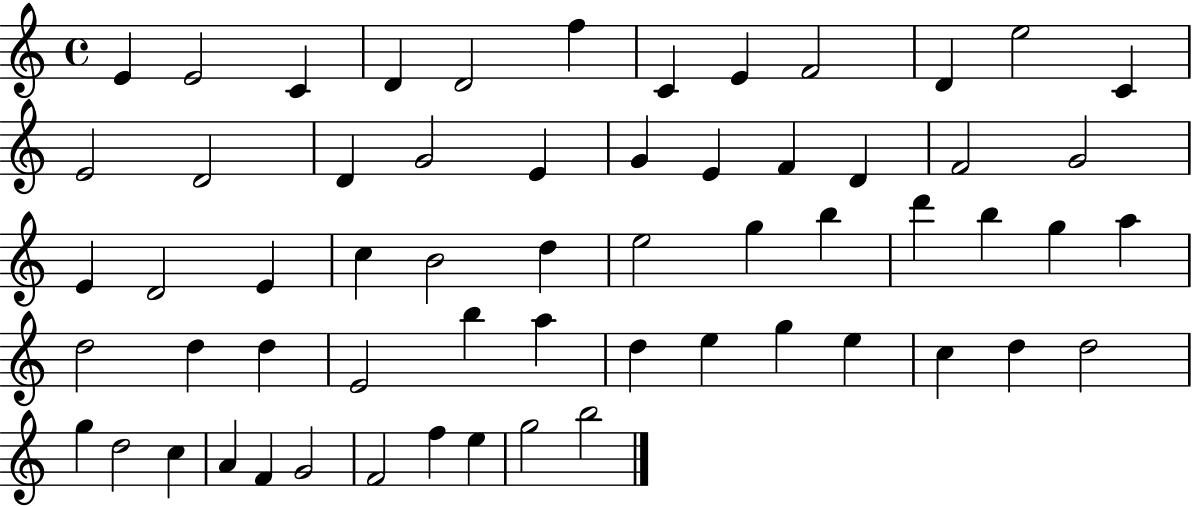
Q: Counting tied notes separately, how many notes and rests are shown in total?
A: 60